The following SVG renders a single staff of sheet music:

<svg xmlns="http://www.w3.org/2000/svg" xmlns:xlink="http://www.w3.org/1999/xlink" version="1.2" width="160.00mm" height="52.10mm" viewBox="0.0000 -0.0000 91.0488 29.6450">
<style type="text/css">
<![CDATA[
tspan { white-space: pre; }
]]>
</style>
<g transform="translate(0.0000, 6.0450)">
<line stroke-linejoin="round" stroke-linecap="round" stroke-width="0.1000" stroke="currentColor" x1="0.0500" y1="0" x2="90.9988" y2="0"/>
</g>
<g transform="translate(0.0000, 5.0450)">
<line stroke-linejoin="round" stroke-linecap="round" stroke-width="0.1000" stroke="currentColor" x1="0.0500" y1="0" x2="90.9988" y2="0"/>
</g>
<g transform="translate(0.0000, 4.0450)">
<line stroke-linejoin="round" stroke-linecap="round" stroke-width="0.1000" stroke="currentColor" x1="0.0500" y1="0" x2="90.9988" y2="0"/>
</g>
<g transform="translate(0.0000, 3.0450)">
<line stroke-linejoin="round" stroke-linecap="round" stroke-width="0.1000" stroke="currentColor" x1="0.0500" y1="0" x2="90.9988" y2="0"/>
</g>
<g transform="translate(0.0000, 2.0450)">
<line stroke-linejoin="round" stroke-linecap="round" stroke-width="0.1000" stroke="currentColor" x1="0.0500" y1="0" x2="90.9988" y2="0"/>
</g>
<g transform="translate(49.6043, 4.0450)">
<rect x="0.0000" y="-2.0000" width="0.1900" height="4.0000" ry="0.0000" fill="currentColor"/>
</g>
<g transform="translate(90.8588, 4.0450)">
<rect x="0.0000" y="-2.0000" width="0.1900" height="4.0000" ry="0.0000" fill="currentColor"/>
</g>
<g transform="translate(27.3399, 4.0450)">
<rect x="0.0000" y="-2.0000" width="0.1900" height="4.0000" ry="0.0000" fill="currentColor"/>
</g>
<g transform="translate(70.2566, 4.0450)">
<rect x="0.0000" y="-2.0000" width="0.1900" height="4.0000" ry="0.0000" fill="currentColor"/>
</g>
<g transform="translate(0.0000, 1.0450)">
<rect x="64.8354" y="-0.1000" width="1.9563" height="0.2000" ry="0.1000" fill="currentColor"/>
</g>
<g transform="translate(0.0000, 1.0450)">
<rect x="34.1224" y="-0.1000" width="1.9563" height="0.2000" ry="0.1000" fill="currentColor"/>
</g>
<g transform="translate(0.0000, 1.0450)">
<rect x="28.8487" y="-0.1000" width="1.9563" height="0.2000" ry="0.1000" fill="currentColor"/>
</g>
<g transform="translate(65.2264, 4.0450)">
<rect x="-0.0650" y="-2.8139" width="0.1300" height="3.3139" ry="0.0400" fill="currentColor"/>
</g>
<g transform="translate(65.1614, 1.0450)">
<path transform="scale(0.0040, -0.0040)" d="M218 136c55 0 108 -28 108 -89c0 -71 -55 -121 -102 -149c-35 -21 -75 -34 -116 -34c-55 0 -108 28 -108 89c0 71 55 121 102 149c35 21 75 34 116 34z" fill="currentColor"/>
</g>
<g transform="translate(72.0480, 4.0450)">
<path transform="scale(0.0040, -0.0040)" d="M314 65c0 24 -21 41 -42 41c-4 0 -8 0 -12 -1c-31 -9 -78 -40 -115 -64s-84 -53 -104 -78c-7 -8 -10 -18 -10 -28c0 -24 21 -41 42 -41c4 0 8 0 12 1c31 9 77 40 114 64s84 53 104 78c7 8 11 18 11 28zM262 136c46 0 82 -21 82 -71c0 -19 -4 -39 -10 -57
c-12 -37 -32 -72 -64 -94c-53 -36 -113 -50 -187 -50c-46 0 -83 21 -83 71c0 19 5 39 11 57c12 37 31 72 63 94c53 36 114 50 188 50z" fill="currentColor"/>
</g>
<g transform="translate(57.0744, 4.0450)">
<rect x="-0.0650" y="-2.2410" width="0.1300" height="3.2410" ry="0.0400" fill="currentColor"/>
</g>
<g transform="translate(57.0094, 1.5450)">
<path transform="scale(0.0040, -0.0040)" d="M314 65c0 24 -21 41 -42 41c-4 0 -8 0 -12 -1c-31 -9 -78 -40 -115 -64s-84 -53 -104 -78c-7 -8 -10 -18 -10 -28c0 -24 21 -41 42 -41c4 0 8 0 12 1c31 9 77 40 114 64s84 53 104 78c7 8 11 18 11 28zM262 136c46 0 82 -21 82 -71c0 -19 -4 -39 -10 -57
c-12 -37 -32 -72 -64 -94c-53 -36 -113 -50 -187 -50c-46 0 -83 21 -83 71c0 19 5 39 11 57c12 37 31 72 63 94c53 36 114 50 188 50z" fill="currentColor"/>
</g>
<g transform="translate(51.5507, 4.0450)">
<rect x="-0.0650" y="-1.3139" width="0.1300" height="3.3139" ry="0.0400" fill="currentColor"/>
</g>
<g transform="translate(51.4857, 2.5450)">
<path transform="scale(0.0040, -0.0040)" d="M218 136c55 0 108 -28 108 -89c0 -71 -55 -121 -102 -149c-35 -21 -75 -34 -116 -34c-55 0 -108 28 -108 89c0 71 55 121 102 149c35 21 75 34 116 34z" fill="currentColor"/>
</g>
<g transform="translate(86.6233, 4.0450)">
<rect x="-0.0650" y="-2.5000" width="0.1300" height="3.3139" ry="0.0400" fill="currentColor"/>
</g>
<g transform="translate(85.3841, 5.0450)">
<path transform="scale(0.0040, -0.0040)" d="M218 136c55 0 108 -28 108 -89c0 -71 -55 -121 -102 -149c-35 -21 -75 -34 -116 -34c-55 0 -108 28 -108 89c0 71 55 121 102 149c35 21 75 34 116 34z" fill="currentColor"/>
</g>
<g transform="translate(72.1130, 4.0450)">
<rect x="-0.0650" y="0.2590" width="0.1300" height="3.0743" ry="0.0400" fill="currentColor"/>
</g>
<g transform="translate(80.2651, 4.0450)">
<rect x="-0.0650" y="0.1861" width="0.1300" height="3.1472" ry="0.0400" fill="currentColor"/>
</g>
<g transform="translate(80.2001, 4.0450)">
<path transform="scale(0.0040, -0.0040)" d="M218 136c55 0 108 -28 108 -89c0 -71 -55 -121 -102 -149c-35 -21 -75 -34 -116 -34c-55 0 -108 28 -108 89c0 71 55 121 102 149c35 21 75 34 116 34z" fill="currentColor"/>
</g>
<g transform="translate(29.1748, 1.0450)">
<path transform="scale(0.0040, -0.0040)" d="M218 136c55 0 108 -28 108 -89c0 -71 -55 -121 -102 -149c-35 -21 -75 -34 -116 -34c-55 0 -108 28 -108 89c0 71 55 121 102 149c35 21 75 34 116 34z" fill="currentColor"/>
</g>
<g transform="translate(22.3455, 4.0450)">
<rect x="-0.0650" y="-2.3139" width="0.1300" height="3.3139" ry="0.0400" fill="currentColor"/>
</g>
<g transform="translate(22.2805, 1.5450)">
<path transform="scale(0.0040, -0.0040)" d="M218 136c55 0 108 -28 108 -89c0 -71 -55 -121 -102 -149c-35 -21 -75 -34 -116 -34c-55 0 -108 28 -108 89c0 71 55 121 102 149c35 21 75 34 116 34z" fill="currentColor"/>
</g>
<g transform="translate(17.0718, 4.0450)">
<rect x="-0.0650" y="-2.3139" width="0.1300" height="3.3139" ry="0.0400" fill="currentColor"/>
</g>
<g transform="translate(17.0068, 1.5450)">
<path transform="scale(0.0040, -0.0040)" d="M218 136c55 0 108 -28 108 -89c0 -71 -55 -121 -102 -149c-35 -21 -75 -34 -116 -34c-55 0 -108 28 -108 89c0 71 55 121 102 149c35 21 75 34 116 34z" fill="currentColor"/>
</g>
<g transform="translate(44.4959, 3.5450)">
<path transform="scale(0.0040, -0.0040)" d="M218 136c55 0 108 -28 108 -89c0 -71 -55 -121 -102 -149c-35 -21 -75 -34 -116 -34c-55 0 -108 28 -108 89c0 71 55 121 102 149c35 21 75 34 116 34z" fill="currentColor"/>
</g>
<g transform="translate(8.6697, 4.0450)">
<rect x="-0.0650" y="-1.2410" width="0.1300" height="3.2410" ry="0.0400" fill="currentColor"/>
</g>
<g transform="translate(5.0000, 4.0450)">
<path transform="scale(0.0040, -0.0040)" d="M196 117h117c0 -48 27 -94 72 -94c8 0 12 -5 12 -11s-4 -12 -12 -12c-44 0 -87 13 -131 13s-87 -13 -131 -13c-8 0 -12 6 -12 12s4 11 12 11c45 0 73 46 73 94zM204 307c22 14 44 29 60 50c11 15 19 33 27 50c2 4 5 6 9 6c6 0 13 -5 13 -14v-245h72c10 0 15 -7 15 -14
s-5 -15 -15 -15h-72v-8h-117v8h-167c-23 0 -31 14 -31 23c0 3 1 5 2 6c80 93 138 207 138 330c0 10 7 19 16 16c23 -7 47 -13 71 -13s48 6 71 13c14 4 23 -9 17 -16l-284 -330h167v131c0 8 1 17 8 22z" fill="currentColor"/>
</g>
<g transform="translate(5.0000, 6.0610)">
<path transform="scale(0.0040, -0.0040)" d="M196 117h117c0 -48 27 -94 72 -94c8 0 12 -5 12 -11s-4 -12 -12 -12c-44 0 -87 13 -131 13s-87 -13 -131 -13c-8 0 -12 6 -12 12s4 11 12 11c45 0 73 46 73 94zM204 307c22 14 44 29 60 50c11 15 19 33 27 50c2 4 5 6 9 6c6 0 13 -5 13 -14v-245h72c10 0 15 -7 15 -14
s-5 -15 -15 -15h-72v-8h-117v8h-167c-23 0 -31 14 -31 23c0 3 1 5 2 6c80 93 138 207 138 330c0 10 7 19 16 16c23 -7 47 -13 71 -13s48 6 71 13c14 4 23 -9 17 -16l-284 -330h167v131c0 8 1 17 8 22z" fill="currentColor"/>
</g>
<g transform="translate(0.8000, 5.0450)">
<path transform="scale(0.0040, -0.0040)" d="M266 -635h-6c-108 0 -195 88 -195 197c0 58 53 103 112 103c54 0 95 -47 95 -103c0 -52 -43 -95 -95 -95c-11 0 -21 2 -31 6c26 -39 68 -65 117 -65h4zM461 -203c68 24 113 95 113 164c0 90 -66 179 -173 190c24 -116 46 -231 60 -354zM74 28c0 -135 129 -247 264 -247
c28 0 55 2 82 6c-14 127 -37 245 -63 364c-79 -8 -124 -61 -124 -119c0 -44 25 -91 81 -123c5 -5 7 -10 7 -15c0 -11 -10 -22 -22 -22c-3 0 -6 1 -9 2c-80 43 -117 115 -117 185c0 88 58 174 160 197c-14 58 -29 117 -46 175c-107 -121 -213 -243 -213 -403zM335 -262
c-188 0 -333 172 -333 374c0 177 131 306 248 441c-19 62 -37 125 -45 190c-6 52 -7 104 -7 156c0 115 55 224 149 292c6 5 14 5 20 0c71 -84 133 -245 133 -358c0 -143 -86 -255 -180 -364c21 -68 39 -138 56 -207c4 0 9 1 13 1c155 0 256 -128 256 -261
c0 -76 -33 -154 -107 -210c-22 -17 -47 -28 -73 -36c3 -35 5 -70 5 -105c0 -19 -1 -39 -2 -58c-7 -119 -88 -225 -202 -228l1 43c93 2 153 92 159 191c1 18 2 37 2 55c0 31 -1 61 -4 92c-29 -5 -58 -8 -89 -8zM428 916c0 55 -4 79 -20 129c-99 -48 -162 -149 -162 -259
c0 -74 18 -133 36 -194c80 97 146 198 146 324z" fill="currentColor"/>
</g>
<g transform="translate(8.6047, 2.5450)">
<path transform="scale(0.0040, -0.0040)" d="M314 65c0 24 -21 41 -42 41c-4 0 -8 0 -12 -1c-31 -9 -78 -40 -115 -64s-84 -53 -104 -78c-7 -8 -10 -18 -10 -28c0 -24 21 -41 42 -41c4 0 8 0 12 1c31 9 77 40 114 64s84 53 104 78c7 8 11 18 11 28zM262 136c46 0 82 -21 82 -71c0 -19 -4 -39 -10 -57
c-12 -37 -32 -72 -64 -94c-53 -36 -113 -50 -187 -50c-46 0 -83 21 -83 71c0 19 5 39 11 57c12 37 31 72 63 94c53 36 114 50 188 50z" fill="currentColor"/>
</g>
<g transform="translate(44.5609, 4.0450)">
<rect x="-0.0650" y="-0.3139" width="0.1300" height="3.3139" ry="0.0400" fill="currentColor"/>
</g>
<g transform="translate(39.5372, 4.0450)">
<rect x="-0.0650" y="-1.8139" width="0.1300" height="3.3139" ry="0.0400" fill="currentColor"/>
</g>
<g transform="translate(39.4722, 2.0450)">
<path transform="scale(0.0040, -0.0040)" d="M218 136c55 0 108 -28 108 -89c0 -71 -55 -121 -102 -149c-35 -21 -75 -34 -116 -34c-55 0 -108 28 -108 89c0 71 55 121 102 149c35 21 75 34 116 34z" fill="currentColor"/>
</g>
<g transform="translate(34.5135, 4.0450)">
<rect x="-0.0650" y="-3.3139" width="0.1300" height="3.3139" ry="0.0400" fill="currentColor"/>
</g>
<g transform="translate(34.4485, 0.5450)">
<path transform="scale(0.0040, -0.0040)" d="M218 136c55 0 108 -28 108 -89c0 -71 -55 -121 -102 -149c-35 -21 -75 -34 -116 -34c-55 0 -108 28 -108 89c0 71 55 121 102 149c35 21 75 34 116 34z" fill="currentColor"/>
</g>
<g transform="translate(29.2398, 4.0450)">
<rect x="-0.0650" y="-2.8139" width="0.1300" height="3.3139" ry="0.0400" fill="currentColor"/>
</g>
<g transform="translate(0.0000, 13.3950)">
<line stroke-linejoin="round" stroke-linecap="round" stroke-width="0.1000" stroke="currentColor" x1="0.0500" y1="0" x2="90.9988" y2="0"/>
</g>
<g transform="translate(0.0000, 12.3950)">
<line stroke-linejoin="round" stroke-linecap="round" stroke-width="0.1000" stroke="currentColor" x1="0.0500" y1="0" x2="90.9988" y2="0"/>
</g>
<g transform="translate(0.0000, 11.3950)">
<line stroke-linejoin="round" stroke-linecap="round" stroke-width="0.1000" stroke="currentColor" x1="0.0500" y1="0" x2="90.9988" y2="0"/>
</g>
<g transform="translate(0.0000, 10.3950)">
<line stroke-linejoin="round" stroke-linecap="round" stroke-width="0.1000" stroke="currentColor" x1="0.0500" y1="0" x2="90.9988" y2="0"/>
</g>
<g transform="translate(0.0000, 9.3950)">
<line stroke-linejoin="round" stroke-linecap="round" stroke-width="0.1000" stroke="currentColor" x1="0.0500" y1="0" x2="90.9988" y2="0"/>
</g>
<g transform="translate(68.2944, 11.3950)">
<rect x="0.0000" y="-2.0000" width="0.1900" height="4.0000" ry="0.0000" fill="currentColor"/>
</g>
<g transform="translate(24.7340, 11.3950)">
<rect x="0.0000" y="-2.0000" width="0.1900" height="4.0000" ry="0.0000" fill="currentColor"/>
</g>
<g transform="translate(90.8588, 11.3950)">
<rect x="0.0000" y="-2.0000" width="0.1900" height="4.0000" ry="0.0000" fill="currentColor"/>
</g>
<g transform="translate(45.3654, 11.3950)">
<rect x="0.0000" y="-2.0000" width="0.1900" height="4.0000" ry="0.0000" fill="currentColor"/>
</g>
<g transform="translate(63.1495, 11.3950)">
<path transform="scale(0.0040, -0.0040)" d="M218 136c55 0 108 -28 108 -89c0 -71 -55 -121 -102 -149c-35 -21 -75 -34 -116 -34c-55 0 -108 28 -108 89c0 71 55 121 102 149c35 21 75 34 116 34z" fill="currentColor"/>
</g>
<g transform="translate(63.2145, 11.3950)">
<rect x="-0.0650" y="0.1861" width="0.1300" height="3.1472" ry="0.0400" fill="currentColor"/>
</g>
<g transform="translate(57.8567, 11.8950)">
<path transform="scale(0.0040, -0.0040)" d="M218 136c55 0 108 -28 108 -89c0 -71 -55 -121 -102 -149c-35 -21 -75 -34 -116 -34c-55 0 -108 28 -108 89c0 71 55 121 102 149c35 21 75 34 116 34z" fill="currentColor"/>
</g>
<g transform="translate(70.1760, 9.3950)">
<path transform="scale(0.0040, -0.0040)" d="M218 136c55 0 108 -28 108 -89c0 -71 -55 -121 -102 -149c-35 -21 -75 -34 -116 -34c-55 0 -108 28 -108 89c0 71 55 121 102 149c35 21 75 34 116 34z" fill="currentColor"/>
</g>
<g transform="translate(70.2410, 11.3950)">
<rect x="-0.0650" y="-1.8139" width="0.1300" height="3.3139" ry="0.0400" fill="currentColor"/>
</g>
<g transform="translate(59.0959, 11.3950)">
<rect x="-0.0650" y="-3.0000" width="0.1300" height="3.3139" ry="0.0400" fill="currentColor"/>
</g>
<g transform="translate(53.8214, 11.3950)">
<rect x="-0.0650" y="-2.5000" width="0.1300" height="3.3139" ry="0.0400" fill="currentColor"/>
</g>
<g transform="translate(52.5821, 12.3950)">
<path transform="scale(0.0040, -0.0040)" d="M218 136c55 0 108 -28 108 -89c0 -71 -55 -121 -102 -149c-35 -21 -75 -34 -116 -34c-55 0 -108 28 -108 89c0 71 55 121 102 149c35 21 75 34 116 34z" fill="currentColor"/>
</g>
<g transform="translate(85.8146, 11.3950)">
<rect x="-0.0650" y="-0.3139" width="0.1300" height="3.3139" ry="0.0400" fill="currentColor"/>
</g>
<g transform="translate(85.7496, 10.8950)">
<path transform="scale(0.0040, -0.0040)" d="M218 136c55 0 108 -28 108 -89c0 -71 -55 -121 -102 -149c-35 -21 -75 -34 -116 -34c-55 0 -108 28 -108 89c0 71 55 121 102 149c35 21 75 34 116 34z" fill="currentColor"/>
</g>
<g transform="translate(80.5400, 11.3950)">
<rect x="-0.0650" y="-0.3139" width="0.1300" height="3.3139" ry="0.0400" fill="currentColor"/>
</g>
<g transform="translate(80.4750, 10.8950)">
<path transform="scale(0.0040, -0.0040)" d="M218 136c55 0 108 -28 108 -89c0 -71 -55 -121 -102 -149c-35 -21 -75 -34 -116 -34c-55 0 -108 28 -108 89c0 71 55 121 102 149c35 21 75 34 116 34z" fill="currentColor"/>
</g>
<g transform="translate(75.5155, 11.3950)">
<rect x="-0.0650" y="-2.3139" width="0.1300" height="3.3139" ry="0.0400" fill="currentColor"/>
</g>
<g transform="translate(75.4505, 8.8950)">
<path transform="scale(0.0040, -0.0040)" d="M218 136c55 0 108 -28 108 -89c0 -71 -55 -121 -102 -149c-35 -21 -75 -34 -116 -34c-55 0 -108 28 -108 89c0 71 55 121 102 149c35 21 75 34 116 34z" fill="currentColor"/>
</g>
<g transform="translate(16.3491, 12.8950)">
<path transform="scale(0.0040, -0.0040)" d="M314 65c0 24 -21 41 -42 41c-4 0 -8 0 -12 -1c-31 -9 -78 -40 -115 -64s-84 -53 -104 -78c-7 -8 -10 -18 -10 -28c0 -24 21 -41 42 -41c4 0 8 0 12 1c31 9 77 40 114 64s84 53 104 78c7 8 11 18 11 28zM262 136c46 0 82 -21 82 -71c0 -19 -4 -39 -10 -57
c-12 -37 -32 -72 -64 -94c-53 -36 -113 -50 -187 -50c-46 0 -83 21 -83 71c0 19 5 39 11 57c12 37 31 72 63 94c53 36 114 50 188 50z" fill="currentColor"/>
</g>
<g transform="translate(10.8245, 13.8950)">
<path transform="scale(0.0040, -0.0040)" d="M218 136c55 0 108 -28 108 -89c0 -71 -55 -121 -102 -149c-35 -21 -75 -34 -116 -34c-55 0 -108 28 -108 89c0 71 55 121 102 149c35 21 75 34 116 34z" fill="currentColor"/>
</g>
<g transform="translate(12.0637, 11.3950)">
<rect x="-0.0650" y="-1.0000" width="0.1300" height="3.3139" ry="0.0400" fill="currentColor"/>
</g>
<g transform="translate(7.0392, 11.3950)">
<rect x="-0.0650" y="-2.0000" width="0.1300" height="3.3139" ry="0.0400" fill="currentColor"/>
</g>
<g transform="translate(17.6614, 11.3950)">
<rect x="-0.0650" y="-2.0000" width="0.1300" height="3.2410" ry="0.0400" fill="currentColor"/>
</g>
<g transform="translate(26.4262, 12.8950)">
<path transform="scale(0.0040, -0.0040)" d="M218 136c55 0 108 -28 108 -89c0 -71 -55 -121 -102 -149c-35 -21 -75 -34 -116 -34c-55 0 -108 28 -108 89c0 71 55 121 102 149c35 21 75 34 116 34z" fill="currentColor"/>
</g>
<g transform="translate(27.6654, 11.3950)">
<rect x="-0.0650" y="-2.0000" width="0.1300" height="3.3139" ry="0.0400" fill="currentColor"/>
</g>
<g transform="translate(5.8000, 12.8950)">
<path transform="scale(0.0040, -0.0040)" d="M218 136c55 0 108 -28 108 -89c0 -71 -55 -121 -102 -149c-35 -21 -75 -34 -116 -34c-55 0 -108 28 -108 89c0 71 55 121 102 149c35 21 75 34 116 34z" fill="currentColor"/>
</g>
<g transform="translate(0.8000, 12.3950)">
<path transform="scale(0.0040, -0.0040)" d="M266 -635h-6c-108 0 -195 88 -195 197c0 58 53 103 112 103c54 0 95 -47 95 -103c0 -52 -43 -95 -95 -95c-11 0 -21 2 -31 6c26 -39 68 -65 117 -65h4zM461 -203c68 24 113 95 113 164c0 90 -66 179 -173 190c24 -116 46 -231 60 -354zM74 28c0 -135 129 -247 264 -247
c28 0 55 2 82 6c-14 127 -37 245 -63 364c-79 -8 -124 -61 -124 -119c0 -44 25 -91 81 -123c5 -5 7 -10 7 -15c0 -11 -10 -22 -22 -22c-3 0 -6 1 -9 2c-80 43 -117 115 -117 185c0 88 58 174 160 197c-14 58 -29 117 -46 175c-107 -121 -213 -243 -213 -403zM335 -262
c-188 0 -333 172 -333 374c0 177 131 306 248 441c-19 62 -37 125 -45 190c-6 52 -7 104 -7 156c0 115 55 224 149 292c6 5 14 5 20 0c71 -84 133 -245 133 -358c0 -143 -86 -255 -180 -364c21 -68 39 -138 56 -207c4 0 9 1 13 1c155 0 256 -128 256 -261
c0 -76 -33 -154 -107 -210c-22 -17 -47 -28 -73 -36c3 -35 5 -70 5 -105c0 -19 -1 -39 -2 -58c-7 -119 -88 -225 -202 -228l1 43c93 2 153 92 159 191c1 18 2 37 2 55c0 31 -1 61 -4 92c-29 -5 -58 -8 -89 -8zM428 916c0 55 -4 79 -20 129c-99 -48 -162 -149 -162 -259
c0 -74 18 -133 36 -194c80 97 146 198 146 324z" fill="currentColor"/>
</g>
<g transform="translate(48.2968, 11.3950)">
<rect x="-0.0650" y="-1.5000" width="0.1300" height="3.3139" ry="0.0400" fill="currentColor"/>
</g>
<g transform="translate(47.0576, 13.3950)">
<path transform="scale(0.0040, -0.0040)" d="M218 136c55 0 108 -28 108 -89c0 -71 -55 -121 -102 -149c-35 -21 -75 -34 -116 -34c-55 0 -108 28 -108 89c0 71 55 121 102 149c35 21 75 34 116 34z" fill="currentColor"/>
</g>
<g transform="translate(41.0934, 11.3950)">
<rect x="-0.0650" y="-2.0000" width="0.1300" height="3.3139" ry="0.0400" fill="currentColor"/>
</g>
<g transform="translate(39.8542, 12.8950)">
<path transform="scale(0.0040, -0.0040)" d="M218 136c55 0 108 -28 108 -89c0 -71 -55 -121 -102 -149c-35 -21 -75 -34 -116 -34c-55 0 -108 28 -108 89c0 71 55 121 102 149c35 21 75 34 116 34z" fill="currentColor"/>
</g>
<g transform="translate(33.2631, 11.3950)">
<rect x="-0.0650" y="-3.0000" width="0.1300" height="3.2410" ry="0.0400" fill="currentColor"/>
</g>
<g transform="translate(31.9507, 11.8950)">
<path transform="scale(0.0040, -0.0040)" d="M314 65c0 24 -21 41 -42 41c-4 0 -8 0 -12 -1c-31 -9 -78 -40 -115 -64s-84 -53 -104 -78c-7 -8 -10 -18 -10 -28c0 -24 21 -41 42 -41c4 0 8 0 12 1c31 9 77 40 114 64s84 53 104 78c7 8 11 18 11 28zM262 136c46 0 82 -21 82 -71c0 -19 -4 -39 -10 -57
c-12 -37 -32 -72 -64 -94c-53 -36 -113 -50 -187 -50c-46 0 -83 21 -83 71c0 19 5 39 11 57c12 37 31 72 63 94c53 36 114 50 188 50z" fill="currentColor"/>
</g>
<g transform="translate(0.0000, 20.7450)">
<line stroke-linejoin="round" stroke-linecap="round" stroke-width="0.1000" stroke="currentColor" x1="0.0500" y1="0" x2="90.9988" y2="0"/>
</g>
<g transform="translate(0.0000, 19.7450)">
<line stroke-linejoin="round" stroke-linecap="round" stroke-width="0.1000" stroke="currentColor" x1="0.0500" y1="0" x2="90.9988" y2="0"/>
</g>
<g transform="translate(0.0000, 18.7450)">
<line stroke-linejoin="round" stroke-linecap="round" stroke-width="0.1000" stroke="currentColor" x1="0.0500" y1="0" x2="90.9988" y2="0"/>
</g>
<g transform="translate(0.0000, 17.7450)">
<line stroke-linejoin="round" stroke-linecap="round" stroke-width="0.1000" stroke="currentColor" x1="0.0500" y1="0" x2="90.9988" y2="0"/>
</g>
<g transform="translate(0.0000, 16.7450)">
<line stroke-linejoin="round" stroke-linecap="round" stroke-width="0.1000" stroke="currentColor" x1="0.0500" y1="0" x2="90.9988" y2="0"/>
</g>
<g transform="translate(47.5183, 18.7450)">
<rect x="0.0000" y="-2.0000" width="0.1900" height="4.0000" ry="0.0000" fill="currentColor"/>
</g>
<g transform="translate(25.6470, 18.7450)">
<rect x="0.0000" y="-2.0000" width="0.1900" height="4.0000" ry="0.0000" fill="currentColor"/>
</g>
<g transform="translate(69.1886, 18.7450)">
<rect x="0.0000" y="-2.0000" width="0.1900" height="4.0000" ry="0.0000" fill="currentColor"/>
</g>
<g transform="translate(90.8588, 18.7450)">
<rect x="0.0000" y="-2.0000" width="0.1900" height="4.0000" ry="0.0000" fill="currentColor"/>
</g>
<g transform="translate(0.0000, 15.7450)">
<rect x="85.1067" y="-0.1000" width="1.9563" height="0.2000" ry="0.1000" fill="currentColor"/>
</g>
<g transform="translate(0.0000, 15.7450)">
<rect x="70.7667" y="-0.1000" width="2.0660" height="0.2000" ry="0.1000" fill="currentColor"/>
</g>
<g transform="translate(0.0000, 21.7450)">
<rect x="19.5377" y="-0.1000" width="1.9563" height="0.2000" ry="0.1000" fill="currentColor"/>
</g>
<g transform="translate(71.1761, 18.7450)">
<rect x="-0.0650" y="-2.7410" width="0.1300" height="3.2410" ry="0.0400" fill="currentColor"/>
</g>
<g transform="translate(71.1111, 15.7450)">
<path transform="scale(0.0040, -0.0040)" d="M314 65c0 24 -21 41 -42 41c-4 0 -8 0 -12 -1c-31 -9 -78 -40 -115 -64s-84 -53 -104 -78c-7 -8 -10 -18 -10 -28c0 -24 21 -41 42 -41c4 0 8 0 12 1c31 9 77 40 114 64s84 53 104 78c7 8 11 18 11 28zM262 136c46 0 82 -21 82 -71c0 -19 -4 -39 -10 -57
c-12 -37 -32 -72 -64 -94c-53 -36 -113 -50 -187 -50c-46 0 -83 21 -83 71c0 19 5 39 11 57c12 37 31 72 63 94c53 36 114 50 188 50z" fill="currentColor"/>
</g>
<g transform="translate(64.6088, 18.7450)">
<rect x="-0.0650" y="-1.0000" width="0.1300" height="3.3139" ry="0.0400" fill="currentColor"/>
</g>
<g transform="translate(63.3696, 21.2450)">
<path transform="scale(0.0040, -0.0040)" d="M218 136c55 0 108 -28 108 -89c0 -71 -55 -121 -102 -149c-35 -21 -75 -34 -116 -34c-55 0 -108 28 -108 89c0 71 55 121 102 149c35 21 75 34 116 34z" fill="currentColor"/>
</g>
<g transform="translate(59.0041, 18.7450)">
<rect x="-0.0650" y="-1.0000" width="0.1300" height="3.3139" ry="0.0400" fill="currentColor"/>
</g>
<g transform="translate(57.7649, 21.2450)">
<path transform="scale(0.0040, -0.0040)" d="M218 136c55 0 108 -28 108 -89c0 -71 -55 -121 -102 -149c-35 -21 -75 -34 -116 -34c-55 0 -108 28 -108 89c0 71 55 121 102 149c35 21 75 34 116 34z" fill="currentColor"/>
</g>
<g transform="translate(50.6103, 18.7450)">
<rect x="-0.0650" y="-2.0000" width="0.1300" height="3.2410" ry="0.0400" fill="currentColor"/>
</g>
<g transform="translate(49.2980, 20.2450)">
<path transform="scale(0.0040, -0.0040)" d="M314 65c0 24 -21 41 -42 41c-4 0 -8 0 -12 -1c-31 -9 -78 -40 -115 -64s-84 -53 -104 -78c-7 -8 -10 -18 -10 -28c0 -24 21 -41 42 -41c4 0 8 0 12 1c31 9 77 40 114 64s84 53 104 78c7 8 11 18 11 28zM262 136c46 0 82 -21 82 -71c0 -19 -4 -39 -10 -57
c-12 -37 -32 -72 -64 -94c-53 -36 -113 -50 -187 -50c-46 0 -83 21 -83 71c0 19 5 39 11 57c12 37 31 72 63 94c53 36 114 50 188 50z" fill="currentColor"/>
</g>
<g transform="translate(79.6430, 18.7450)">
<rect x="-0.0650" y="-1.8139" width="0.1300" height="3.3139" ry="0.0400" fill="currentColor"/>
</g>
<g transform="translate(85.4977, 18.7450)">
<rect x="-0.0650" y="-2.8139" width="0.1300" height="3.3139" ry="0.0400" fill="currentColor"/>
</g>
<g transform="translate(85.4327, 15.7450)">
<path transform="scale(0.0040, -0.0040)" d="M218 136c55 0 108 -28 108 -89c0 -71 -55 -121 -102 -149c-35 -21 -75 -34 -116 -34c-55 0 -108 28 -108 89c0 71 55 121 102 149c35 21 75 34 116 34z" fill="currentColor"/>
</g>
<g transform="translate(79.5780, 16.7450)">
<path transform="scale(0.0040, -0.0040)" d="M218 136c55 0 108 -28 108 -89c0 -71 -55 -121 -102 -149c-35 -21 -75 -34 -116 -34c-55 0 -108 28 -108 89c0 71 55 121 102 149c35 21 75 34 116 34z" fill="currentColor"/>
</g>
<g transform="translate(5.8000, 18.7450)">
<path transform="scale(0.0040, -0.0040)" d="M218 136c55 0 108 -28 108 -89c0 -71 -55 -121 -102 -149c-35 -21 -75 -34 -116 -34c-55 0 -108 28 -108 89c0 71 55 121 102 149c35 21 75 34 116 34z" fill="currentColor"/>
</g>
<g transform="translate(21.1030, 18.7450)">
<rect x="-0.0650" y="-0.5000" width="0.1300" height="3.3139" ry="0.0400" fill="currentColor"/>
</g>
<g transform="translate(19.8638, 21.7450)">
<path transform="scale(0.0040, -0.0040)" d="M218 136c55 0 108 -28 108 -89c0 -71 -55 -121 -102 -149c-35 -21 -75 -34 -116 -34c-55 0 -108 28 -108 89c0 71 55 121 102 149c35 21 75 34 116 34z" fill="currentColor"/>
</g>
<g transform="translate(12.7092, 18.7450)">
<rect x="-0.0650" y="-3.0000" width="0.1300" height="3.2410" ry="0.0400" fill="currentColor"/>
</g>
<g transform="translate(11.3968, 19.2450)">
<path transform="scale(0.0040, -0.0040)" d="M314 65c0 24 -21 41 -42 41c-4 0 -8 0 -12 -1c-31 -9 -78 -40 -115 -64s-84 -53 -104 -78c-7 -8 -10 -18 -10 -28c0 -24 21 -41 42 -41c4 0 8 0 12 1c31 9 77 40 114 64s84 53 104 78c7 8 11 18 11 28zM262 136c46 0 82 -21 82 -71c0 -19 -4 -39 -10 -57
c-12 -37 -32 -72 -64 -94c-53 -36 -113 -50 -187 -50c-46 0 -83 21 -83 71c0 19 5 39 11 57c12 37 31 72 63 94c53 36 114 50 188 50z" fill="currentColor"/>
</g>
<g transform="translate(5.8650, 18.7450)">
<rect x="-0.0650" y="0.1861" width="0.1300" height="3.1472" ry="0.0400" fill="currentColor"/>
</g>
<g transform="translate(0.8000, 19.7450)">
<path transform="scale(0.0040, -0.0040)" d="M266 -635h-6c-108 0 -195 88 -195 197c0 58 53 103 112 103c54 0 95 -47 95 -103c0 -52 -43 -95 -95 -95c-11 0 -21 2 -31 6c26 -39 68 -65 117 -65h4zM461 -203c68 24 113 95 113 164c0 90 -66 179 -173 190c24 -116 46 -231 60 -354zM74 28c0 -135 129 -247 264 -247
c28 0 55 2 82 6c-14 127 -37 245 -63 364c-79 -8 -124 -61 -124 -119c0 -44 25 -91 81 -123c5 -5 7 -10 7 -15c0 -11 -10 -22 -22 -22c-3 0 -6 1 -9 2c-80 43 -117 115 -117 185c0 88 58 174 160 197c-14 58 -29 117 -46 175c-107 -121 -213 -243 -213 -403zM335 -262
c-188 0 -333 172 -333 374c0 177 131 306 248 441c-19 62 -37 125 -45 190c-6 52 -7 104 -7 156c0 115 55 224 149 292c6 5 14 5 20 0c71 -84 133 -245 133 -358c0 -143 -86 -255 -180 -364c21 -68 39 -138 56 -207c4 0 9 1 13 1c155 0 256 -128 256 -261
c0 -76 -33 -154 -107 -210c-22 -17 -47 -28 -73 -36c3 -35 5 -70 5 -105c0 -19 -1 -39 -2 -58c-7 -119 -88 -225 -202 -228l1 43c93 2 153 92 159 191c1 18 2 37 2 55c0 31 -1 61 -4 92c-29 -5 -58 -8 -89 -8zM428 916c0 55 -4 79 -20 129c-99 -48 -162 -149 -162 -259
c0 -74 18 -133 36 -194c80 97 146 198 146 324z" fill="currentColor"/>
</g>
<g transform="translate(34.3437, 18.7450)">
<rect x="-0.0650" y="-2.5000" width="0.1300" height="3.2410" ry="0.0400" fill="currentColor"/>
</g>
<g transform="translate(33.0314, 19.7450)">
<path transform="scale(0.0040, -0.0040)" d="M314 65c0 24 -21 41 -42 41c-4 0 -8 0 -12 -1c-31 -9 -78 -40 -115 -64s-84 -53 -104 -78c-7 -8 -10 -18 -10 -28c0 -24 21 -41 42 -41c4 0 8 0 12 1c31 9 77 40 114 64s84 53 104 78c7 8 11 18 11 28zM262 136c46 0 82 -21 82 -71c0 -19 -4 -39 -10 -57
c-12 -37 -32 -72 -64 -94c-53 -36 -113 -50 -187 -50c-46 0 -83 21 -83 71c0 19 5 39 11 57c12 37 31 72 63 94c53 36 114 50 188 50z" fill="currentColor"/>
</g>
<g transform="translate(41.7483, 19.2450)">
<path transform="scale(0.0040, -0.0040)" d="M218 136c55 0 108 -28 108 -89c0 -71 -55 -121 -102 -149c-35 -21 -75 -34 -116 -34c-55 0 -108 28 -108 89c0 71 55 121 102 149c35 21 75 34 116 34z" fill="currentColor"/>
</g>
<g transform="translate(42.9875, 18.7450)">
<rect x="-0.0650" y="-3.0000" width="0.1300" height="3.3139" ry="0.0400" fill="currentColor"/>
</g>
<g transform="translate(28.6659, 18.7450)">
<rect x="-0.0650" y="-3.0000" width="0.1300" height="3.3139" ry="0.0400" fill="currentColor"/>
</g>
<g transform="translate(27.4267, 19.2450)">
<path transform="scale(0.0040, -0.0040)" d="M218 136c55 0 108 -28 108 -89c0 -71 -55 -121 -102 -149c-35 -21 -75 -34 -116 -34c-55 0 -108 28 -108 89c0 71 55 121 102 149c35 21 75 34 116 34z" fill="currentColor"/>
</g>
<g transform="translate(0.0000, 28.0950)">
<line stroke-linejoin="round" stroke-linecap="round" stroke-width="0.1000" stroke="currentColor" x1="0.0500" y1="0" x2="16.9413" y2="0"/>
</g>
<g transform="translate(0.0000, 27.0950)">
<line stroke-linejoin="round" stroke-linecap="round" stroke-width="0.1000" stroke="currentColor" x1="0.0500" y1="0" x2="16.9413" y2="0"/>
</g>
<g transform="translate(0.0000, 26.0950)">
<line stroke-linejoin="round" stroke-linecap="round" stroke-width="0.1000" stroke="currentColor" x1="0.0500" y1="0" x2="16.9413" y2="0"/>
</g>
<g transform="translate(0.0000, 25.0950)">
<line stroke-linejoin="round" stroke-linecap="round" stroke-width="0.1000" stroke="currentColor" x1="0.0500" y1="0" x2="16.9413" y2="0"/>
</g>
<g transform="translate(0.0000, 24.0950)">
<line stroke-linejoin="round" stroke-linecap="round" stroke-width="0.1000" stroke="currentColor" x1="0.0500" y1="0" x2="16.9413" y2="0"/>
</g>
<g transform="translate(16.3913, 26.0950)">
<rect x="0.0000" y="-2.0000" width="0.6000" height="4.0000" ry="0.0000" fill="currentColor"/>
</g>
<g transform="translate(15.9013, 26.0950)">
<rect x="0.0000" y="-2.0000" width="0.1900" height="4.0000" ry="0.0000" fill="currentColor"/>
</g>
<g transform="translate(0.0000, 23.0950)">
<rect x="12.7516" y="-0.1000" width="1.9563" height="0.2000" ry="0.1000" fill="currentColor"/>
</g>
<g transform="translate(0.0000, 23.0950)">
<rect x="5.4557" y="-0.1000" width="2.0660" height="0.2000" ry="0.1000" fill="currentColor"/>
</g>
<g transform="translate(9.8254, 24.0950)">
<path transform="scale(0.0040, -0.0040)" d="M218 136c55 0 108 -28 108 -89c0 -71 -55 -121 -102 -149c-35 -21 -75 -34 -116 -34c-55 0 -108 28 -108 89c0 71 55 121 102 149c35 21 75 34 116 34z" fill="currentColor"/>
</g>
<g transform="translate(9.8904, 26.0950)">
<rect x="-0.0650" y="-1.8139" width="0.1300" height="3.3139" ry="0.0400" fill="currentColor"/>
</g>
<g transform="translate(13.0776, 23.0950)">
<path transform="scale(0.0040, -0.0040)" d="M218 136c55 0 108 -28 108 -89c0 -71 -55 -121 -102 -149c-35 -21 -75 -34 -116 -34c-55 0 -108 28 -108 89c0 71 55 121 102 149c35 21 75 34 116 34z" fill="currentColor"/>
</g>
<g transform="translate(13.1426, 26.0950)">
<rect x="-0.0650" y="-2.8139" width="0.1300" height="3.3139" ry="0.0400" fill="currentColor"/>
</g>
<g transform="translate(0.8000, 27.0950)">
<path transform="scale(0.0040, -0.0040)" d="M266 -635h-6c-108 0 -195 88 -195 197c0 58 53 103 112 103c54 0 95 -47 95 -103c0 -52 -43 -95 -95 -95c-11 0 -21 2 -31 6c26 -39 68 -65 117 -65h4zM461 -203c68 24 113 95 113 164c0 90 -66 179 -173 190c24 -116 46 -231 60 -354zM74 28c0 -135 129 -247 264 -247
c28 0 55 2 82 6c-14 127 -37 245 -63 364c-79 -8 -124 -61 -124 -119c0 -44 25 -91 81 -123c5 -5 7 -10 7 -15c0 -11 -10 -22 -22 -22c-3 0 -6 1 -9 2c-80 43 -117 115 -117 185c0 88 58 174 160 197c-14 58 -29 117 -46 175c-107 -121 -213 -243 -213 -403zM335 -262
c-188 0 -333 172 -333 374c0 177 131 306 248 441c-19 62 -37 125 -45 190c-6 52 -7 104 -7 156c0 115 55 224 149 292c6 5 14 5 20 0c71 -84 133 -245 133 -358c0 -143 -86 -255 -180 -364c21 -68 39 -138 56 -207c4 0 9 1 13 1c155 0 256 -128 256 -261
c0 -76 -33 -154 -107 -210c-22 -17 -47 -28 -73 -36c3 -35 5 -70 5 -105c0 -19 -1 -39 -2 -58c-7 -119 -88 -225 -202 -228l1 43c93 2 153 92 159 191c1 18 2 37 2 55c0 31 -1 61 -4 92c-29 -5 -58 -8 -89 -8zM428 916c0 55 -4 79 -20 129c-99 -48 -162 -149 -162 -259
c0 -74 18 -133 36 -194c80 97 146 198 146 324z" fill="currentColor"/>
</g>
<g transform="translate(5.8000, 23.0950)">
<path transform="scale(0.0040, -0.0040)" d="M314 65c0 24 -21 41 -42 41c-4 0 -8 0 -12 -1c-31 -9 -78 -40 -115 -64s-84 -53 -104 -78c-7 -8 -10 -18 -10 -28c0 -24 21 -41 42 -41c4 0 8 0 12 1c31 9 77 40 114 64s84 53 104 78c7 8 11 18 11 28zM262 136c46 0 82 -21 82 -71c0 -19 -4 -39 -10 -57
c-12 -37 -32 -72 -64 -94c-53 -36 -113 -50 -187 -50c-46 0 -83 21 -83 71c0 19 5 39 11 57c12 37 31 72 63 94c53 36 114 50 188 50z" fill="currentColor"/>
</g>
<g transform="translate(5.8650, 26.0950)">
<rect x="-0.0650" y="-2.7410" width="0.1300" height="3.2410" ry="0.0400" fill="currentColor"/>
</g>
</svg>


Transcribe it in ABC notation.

X:1
T:
M:4/4
L:1/8
K:C
e4 g2 g2 | a2 b2 f2 c2 | e2 g4 a2 | B4 B2 G2 |
F2 D2 F4 | F2 A4 F2 | E2 G2 A2 B2 | f2 g2 c2 c2 |
B2 A4 C2 | A2 G4 A2 | F4 D2 D2 | a4 f2 a2 |
a4 f2 a2 |]